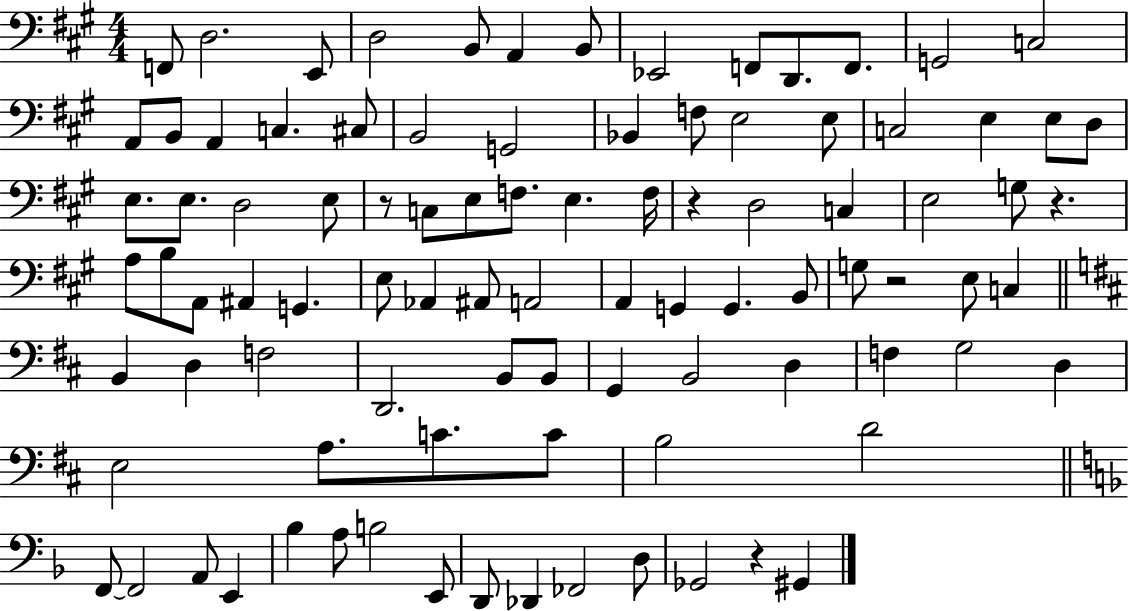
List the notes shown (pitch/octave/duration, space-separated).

F2/e D3/h. E2/e D3/h B2/e A2/q B2/e Eb2/h F2/e D2/e. F2/e. G2/h C3/h A2/e B2/e A2/q C3/q. C#3/e B2/h G2/h Bb2/q F3/e E3/h E3/e C3/h E3/q E3/e D3/e E3/e. E3/e. D3/h E3/e R/e C3/e E3/e F3/e. E3/q. F3/s R/q D3/h C3/q E3/h G3/e R/q. A3/e B3/e A2/e A#2/q G2/q. E3/e Ab2/q A#2/e A2/h A2/q G2/q G2/q. B2/e G3/e R/h E3/e C3/q B2/q D3/q F3/h D2/h. B2/e B2/e G2/q B2/h D3/q F3/q G3/h D3/q E3/h A3/e. C4/e. C4/e B3/h D4/h F2/e F2/h A2/e E2/q Bb3/q A3/e B3/h E2/e D2/e Db2/q Fb2/h D3/e Gb2/h R/q G#2/q